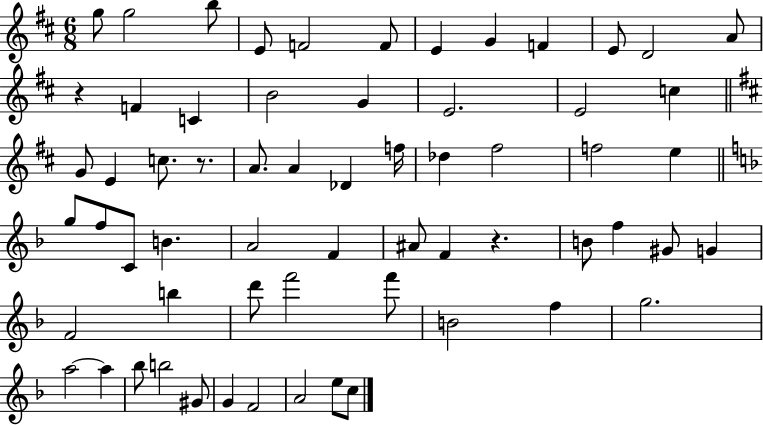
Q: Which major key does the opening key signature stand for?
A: D major